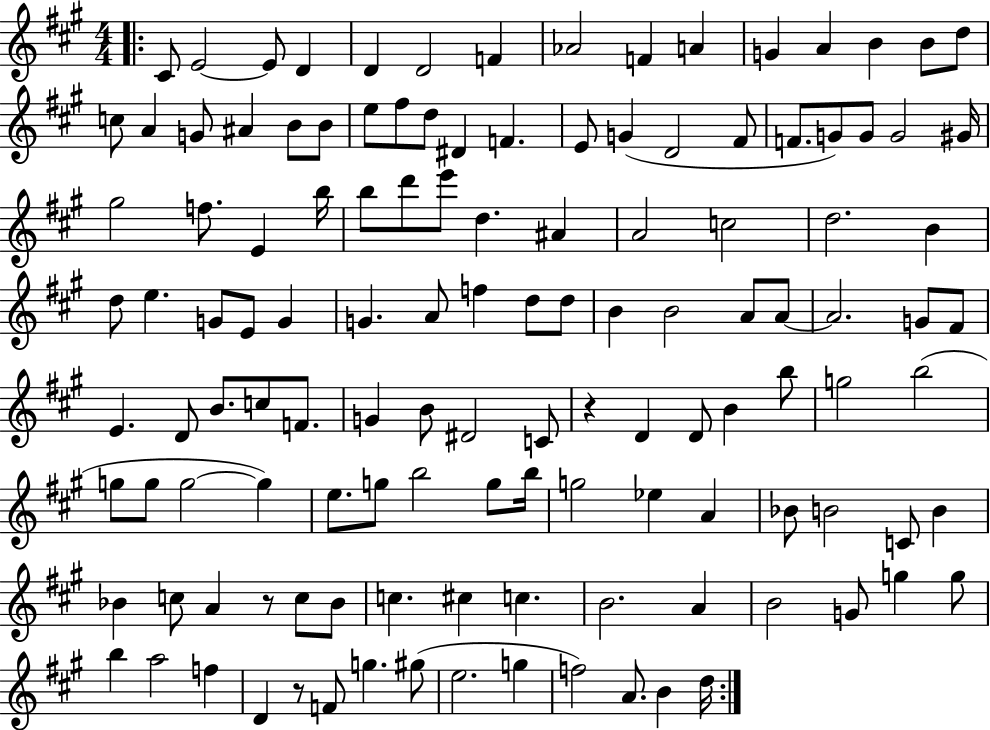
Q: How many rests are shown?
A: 3